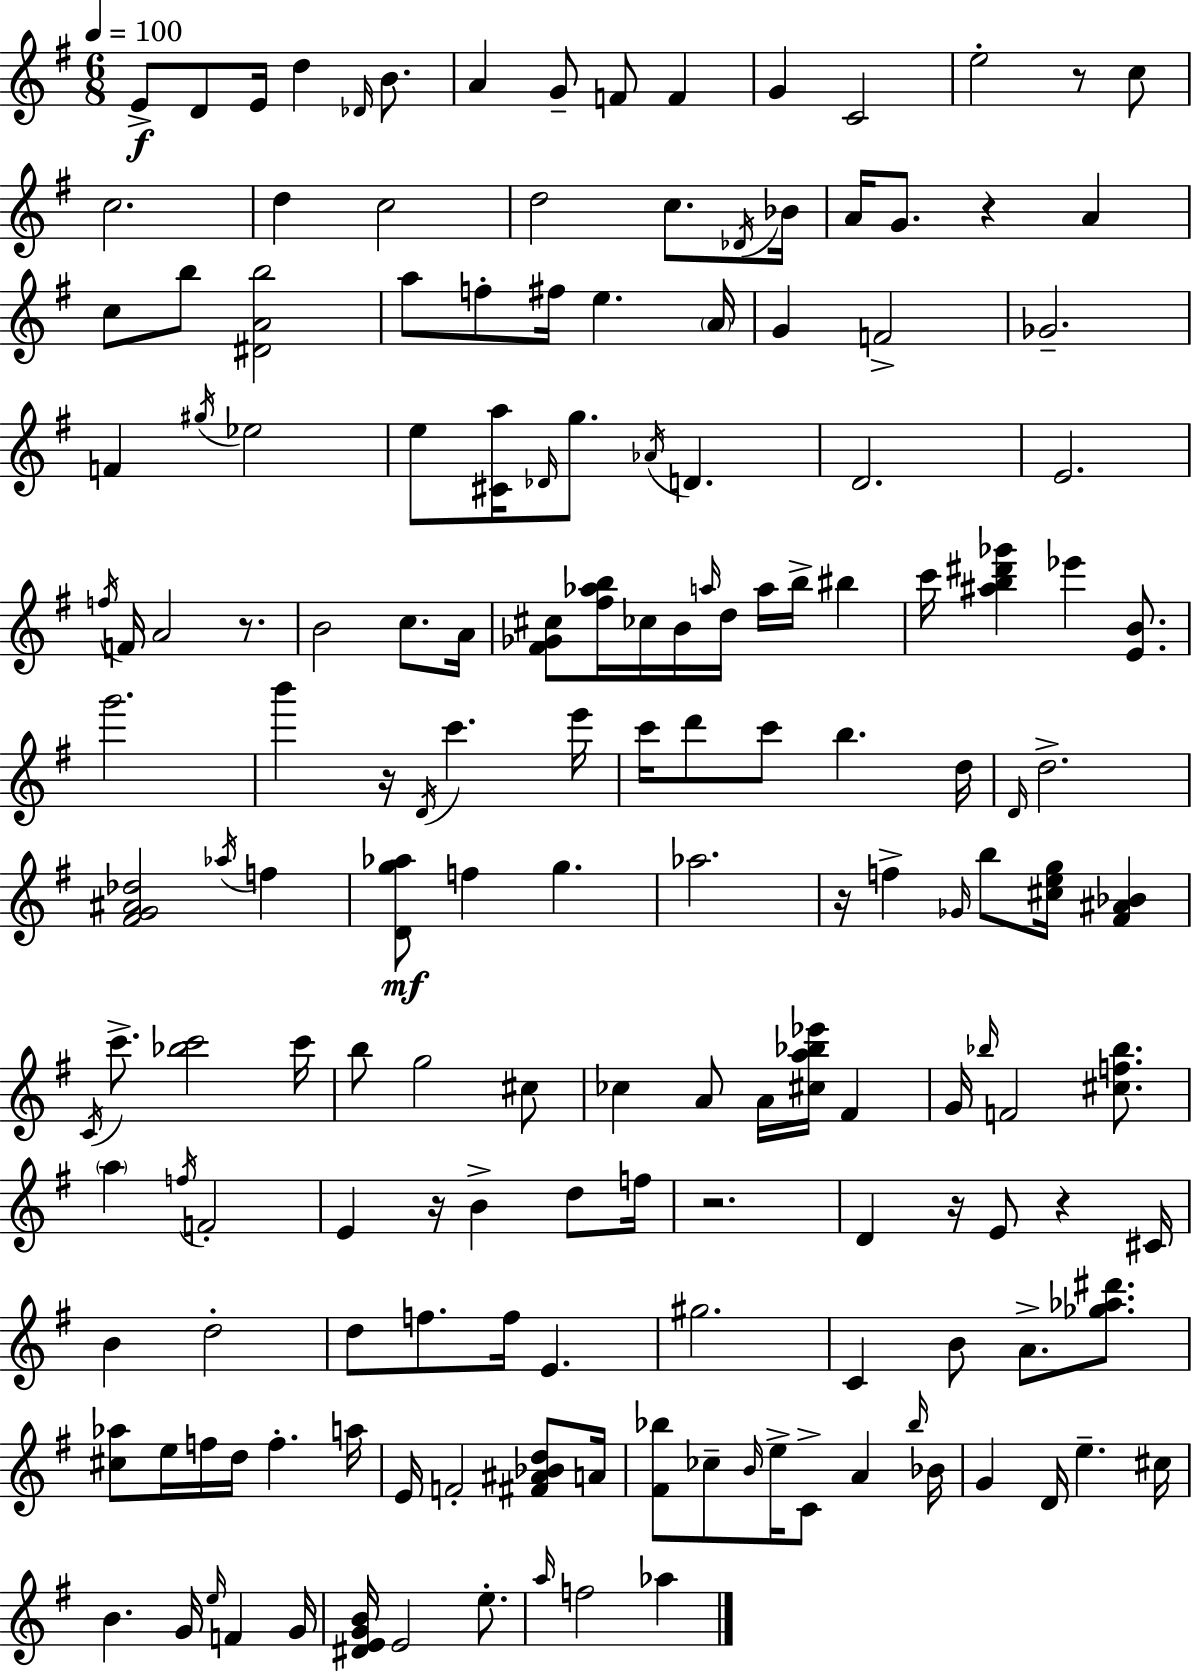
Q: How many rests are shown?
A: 9